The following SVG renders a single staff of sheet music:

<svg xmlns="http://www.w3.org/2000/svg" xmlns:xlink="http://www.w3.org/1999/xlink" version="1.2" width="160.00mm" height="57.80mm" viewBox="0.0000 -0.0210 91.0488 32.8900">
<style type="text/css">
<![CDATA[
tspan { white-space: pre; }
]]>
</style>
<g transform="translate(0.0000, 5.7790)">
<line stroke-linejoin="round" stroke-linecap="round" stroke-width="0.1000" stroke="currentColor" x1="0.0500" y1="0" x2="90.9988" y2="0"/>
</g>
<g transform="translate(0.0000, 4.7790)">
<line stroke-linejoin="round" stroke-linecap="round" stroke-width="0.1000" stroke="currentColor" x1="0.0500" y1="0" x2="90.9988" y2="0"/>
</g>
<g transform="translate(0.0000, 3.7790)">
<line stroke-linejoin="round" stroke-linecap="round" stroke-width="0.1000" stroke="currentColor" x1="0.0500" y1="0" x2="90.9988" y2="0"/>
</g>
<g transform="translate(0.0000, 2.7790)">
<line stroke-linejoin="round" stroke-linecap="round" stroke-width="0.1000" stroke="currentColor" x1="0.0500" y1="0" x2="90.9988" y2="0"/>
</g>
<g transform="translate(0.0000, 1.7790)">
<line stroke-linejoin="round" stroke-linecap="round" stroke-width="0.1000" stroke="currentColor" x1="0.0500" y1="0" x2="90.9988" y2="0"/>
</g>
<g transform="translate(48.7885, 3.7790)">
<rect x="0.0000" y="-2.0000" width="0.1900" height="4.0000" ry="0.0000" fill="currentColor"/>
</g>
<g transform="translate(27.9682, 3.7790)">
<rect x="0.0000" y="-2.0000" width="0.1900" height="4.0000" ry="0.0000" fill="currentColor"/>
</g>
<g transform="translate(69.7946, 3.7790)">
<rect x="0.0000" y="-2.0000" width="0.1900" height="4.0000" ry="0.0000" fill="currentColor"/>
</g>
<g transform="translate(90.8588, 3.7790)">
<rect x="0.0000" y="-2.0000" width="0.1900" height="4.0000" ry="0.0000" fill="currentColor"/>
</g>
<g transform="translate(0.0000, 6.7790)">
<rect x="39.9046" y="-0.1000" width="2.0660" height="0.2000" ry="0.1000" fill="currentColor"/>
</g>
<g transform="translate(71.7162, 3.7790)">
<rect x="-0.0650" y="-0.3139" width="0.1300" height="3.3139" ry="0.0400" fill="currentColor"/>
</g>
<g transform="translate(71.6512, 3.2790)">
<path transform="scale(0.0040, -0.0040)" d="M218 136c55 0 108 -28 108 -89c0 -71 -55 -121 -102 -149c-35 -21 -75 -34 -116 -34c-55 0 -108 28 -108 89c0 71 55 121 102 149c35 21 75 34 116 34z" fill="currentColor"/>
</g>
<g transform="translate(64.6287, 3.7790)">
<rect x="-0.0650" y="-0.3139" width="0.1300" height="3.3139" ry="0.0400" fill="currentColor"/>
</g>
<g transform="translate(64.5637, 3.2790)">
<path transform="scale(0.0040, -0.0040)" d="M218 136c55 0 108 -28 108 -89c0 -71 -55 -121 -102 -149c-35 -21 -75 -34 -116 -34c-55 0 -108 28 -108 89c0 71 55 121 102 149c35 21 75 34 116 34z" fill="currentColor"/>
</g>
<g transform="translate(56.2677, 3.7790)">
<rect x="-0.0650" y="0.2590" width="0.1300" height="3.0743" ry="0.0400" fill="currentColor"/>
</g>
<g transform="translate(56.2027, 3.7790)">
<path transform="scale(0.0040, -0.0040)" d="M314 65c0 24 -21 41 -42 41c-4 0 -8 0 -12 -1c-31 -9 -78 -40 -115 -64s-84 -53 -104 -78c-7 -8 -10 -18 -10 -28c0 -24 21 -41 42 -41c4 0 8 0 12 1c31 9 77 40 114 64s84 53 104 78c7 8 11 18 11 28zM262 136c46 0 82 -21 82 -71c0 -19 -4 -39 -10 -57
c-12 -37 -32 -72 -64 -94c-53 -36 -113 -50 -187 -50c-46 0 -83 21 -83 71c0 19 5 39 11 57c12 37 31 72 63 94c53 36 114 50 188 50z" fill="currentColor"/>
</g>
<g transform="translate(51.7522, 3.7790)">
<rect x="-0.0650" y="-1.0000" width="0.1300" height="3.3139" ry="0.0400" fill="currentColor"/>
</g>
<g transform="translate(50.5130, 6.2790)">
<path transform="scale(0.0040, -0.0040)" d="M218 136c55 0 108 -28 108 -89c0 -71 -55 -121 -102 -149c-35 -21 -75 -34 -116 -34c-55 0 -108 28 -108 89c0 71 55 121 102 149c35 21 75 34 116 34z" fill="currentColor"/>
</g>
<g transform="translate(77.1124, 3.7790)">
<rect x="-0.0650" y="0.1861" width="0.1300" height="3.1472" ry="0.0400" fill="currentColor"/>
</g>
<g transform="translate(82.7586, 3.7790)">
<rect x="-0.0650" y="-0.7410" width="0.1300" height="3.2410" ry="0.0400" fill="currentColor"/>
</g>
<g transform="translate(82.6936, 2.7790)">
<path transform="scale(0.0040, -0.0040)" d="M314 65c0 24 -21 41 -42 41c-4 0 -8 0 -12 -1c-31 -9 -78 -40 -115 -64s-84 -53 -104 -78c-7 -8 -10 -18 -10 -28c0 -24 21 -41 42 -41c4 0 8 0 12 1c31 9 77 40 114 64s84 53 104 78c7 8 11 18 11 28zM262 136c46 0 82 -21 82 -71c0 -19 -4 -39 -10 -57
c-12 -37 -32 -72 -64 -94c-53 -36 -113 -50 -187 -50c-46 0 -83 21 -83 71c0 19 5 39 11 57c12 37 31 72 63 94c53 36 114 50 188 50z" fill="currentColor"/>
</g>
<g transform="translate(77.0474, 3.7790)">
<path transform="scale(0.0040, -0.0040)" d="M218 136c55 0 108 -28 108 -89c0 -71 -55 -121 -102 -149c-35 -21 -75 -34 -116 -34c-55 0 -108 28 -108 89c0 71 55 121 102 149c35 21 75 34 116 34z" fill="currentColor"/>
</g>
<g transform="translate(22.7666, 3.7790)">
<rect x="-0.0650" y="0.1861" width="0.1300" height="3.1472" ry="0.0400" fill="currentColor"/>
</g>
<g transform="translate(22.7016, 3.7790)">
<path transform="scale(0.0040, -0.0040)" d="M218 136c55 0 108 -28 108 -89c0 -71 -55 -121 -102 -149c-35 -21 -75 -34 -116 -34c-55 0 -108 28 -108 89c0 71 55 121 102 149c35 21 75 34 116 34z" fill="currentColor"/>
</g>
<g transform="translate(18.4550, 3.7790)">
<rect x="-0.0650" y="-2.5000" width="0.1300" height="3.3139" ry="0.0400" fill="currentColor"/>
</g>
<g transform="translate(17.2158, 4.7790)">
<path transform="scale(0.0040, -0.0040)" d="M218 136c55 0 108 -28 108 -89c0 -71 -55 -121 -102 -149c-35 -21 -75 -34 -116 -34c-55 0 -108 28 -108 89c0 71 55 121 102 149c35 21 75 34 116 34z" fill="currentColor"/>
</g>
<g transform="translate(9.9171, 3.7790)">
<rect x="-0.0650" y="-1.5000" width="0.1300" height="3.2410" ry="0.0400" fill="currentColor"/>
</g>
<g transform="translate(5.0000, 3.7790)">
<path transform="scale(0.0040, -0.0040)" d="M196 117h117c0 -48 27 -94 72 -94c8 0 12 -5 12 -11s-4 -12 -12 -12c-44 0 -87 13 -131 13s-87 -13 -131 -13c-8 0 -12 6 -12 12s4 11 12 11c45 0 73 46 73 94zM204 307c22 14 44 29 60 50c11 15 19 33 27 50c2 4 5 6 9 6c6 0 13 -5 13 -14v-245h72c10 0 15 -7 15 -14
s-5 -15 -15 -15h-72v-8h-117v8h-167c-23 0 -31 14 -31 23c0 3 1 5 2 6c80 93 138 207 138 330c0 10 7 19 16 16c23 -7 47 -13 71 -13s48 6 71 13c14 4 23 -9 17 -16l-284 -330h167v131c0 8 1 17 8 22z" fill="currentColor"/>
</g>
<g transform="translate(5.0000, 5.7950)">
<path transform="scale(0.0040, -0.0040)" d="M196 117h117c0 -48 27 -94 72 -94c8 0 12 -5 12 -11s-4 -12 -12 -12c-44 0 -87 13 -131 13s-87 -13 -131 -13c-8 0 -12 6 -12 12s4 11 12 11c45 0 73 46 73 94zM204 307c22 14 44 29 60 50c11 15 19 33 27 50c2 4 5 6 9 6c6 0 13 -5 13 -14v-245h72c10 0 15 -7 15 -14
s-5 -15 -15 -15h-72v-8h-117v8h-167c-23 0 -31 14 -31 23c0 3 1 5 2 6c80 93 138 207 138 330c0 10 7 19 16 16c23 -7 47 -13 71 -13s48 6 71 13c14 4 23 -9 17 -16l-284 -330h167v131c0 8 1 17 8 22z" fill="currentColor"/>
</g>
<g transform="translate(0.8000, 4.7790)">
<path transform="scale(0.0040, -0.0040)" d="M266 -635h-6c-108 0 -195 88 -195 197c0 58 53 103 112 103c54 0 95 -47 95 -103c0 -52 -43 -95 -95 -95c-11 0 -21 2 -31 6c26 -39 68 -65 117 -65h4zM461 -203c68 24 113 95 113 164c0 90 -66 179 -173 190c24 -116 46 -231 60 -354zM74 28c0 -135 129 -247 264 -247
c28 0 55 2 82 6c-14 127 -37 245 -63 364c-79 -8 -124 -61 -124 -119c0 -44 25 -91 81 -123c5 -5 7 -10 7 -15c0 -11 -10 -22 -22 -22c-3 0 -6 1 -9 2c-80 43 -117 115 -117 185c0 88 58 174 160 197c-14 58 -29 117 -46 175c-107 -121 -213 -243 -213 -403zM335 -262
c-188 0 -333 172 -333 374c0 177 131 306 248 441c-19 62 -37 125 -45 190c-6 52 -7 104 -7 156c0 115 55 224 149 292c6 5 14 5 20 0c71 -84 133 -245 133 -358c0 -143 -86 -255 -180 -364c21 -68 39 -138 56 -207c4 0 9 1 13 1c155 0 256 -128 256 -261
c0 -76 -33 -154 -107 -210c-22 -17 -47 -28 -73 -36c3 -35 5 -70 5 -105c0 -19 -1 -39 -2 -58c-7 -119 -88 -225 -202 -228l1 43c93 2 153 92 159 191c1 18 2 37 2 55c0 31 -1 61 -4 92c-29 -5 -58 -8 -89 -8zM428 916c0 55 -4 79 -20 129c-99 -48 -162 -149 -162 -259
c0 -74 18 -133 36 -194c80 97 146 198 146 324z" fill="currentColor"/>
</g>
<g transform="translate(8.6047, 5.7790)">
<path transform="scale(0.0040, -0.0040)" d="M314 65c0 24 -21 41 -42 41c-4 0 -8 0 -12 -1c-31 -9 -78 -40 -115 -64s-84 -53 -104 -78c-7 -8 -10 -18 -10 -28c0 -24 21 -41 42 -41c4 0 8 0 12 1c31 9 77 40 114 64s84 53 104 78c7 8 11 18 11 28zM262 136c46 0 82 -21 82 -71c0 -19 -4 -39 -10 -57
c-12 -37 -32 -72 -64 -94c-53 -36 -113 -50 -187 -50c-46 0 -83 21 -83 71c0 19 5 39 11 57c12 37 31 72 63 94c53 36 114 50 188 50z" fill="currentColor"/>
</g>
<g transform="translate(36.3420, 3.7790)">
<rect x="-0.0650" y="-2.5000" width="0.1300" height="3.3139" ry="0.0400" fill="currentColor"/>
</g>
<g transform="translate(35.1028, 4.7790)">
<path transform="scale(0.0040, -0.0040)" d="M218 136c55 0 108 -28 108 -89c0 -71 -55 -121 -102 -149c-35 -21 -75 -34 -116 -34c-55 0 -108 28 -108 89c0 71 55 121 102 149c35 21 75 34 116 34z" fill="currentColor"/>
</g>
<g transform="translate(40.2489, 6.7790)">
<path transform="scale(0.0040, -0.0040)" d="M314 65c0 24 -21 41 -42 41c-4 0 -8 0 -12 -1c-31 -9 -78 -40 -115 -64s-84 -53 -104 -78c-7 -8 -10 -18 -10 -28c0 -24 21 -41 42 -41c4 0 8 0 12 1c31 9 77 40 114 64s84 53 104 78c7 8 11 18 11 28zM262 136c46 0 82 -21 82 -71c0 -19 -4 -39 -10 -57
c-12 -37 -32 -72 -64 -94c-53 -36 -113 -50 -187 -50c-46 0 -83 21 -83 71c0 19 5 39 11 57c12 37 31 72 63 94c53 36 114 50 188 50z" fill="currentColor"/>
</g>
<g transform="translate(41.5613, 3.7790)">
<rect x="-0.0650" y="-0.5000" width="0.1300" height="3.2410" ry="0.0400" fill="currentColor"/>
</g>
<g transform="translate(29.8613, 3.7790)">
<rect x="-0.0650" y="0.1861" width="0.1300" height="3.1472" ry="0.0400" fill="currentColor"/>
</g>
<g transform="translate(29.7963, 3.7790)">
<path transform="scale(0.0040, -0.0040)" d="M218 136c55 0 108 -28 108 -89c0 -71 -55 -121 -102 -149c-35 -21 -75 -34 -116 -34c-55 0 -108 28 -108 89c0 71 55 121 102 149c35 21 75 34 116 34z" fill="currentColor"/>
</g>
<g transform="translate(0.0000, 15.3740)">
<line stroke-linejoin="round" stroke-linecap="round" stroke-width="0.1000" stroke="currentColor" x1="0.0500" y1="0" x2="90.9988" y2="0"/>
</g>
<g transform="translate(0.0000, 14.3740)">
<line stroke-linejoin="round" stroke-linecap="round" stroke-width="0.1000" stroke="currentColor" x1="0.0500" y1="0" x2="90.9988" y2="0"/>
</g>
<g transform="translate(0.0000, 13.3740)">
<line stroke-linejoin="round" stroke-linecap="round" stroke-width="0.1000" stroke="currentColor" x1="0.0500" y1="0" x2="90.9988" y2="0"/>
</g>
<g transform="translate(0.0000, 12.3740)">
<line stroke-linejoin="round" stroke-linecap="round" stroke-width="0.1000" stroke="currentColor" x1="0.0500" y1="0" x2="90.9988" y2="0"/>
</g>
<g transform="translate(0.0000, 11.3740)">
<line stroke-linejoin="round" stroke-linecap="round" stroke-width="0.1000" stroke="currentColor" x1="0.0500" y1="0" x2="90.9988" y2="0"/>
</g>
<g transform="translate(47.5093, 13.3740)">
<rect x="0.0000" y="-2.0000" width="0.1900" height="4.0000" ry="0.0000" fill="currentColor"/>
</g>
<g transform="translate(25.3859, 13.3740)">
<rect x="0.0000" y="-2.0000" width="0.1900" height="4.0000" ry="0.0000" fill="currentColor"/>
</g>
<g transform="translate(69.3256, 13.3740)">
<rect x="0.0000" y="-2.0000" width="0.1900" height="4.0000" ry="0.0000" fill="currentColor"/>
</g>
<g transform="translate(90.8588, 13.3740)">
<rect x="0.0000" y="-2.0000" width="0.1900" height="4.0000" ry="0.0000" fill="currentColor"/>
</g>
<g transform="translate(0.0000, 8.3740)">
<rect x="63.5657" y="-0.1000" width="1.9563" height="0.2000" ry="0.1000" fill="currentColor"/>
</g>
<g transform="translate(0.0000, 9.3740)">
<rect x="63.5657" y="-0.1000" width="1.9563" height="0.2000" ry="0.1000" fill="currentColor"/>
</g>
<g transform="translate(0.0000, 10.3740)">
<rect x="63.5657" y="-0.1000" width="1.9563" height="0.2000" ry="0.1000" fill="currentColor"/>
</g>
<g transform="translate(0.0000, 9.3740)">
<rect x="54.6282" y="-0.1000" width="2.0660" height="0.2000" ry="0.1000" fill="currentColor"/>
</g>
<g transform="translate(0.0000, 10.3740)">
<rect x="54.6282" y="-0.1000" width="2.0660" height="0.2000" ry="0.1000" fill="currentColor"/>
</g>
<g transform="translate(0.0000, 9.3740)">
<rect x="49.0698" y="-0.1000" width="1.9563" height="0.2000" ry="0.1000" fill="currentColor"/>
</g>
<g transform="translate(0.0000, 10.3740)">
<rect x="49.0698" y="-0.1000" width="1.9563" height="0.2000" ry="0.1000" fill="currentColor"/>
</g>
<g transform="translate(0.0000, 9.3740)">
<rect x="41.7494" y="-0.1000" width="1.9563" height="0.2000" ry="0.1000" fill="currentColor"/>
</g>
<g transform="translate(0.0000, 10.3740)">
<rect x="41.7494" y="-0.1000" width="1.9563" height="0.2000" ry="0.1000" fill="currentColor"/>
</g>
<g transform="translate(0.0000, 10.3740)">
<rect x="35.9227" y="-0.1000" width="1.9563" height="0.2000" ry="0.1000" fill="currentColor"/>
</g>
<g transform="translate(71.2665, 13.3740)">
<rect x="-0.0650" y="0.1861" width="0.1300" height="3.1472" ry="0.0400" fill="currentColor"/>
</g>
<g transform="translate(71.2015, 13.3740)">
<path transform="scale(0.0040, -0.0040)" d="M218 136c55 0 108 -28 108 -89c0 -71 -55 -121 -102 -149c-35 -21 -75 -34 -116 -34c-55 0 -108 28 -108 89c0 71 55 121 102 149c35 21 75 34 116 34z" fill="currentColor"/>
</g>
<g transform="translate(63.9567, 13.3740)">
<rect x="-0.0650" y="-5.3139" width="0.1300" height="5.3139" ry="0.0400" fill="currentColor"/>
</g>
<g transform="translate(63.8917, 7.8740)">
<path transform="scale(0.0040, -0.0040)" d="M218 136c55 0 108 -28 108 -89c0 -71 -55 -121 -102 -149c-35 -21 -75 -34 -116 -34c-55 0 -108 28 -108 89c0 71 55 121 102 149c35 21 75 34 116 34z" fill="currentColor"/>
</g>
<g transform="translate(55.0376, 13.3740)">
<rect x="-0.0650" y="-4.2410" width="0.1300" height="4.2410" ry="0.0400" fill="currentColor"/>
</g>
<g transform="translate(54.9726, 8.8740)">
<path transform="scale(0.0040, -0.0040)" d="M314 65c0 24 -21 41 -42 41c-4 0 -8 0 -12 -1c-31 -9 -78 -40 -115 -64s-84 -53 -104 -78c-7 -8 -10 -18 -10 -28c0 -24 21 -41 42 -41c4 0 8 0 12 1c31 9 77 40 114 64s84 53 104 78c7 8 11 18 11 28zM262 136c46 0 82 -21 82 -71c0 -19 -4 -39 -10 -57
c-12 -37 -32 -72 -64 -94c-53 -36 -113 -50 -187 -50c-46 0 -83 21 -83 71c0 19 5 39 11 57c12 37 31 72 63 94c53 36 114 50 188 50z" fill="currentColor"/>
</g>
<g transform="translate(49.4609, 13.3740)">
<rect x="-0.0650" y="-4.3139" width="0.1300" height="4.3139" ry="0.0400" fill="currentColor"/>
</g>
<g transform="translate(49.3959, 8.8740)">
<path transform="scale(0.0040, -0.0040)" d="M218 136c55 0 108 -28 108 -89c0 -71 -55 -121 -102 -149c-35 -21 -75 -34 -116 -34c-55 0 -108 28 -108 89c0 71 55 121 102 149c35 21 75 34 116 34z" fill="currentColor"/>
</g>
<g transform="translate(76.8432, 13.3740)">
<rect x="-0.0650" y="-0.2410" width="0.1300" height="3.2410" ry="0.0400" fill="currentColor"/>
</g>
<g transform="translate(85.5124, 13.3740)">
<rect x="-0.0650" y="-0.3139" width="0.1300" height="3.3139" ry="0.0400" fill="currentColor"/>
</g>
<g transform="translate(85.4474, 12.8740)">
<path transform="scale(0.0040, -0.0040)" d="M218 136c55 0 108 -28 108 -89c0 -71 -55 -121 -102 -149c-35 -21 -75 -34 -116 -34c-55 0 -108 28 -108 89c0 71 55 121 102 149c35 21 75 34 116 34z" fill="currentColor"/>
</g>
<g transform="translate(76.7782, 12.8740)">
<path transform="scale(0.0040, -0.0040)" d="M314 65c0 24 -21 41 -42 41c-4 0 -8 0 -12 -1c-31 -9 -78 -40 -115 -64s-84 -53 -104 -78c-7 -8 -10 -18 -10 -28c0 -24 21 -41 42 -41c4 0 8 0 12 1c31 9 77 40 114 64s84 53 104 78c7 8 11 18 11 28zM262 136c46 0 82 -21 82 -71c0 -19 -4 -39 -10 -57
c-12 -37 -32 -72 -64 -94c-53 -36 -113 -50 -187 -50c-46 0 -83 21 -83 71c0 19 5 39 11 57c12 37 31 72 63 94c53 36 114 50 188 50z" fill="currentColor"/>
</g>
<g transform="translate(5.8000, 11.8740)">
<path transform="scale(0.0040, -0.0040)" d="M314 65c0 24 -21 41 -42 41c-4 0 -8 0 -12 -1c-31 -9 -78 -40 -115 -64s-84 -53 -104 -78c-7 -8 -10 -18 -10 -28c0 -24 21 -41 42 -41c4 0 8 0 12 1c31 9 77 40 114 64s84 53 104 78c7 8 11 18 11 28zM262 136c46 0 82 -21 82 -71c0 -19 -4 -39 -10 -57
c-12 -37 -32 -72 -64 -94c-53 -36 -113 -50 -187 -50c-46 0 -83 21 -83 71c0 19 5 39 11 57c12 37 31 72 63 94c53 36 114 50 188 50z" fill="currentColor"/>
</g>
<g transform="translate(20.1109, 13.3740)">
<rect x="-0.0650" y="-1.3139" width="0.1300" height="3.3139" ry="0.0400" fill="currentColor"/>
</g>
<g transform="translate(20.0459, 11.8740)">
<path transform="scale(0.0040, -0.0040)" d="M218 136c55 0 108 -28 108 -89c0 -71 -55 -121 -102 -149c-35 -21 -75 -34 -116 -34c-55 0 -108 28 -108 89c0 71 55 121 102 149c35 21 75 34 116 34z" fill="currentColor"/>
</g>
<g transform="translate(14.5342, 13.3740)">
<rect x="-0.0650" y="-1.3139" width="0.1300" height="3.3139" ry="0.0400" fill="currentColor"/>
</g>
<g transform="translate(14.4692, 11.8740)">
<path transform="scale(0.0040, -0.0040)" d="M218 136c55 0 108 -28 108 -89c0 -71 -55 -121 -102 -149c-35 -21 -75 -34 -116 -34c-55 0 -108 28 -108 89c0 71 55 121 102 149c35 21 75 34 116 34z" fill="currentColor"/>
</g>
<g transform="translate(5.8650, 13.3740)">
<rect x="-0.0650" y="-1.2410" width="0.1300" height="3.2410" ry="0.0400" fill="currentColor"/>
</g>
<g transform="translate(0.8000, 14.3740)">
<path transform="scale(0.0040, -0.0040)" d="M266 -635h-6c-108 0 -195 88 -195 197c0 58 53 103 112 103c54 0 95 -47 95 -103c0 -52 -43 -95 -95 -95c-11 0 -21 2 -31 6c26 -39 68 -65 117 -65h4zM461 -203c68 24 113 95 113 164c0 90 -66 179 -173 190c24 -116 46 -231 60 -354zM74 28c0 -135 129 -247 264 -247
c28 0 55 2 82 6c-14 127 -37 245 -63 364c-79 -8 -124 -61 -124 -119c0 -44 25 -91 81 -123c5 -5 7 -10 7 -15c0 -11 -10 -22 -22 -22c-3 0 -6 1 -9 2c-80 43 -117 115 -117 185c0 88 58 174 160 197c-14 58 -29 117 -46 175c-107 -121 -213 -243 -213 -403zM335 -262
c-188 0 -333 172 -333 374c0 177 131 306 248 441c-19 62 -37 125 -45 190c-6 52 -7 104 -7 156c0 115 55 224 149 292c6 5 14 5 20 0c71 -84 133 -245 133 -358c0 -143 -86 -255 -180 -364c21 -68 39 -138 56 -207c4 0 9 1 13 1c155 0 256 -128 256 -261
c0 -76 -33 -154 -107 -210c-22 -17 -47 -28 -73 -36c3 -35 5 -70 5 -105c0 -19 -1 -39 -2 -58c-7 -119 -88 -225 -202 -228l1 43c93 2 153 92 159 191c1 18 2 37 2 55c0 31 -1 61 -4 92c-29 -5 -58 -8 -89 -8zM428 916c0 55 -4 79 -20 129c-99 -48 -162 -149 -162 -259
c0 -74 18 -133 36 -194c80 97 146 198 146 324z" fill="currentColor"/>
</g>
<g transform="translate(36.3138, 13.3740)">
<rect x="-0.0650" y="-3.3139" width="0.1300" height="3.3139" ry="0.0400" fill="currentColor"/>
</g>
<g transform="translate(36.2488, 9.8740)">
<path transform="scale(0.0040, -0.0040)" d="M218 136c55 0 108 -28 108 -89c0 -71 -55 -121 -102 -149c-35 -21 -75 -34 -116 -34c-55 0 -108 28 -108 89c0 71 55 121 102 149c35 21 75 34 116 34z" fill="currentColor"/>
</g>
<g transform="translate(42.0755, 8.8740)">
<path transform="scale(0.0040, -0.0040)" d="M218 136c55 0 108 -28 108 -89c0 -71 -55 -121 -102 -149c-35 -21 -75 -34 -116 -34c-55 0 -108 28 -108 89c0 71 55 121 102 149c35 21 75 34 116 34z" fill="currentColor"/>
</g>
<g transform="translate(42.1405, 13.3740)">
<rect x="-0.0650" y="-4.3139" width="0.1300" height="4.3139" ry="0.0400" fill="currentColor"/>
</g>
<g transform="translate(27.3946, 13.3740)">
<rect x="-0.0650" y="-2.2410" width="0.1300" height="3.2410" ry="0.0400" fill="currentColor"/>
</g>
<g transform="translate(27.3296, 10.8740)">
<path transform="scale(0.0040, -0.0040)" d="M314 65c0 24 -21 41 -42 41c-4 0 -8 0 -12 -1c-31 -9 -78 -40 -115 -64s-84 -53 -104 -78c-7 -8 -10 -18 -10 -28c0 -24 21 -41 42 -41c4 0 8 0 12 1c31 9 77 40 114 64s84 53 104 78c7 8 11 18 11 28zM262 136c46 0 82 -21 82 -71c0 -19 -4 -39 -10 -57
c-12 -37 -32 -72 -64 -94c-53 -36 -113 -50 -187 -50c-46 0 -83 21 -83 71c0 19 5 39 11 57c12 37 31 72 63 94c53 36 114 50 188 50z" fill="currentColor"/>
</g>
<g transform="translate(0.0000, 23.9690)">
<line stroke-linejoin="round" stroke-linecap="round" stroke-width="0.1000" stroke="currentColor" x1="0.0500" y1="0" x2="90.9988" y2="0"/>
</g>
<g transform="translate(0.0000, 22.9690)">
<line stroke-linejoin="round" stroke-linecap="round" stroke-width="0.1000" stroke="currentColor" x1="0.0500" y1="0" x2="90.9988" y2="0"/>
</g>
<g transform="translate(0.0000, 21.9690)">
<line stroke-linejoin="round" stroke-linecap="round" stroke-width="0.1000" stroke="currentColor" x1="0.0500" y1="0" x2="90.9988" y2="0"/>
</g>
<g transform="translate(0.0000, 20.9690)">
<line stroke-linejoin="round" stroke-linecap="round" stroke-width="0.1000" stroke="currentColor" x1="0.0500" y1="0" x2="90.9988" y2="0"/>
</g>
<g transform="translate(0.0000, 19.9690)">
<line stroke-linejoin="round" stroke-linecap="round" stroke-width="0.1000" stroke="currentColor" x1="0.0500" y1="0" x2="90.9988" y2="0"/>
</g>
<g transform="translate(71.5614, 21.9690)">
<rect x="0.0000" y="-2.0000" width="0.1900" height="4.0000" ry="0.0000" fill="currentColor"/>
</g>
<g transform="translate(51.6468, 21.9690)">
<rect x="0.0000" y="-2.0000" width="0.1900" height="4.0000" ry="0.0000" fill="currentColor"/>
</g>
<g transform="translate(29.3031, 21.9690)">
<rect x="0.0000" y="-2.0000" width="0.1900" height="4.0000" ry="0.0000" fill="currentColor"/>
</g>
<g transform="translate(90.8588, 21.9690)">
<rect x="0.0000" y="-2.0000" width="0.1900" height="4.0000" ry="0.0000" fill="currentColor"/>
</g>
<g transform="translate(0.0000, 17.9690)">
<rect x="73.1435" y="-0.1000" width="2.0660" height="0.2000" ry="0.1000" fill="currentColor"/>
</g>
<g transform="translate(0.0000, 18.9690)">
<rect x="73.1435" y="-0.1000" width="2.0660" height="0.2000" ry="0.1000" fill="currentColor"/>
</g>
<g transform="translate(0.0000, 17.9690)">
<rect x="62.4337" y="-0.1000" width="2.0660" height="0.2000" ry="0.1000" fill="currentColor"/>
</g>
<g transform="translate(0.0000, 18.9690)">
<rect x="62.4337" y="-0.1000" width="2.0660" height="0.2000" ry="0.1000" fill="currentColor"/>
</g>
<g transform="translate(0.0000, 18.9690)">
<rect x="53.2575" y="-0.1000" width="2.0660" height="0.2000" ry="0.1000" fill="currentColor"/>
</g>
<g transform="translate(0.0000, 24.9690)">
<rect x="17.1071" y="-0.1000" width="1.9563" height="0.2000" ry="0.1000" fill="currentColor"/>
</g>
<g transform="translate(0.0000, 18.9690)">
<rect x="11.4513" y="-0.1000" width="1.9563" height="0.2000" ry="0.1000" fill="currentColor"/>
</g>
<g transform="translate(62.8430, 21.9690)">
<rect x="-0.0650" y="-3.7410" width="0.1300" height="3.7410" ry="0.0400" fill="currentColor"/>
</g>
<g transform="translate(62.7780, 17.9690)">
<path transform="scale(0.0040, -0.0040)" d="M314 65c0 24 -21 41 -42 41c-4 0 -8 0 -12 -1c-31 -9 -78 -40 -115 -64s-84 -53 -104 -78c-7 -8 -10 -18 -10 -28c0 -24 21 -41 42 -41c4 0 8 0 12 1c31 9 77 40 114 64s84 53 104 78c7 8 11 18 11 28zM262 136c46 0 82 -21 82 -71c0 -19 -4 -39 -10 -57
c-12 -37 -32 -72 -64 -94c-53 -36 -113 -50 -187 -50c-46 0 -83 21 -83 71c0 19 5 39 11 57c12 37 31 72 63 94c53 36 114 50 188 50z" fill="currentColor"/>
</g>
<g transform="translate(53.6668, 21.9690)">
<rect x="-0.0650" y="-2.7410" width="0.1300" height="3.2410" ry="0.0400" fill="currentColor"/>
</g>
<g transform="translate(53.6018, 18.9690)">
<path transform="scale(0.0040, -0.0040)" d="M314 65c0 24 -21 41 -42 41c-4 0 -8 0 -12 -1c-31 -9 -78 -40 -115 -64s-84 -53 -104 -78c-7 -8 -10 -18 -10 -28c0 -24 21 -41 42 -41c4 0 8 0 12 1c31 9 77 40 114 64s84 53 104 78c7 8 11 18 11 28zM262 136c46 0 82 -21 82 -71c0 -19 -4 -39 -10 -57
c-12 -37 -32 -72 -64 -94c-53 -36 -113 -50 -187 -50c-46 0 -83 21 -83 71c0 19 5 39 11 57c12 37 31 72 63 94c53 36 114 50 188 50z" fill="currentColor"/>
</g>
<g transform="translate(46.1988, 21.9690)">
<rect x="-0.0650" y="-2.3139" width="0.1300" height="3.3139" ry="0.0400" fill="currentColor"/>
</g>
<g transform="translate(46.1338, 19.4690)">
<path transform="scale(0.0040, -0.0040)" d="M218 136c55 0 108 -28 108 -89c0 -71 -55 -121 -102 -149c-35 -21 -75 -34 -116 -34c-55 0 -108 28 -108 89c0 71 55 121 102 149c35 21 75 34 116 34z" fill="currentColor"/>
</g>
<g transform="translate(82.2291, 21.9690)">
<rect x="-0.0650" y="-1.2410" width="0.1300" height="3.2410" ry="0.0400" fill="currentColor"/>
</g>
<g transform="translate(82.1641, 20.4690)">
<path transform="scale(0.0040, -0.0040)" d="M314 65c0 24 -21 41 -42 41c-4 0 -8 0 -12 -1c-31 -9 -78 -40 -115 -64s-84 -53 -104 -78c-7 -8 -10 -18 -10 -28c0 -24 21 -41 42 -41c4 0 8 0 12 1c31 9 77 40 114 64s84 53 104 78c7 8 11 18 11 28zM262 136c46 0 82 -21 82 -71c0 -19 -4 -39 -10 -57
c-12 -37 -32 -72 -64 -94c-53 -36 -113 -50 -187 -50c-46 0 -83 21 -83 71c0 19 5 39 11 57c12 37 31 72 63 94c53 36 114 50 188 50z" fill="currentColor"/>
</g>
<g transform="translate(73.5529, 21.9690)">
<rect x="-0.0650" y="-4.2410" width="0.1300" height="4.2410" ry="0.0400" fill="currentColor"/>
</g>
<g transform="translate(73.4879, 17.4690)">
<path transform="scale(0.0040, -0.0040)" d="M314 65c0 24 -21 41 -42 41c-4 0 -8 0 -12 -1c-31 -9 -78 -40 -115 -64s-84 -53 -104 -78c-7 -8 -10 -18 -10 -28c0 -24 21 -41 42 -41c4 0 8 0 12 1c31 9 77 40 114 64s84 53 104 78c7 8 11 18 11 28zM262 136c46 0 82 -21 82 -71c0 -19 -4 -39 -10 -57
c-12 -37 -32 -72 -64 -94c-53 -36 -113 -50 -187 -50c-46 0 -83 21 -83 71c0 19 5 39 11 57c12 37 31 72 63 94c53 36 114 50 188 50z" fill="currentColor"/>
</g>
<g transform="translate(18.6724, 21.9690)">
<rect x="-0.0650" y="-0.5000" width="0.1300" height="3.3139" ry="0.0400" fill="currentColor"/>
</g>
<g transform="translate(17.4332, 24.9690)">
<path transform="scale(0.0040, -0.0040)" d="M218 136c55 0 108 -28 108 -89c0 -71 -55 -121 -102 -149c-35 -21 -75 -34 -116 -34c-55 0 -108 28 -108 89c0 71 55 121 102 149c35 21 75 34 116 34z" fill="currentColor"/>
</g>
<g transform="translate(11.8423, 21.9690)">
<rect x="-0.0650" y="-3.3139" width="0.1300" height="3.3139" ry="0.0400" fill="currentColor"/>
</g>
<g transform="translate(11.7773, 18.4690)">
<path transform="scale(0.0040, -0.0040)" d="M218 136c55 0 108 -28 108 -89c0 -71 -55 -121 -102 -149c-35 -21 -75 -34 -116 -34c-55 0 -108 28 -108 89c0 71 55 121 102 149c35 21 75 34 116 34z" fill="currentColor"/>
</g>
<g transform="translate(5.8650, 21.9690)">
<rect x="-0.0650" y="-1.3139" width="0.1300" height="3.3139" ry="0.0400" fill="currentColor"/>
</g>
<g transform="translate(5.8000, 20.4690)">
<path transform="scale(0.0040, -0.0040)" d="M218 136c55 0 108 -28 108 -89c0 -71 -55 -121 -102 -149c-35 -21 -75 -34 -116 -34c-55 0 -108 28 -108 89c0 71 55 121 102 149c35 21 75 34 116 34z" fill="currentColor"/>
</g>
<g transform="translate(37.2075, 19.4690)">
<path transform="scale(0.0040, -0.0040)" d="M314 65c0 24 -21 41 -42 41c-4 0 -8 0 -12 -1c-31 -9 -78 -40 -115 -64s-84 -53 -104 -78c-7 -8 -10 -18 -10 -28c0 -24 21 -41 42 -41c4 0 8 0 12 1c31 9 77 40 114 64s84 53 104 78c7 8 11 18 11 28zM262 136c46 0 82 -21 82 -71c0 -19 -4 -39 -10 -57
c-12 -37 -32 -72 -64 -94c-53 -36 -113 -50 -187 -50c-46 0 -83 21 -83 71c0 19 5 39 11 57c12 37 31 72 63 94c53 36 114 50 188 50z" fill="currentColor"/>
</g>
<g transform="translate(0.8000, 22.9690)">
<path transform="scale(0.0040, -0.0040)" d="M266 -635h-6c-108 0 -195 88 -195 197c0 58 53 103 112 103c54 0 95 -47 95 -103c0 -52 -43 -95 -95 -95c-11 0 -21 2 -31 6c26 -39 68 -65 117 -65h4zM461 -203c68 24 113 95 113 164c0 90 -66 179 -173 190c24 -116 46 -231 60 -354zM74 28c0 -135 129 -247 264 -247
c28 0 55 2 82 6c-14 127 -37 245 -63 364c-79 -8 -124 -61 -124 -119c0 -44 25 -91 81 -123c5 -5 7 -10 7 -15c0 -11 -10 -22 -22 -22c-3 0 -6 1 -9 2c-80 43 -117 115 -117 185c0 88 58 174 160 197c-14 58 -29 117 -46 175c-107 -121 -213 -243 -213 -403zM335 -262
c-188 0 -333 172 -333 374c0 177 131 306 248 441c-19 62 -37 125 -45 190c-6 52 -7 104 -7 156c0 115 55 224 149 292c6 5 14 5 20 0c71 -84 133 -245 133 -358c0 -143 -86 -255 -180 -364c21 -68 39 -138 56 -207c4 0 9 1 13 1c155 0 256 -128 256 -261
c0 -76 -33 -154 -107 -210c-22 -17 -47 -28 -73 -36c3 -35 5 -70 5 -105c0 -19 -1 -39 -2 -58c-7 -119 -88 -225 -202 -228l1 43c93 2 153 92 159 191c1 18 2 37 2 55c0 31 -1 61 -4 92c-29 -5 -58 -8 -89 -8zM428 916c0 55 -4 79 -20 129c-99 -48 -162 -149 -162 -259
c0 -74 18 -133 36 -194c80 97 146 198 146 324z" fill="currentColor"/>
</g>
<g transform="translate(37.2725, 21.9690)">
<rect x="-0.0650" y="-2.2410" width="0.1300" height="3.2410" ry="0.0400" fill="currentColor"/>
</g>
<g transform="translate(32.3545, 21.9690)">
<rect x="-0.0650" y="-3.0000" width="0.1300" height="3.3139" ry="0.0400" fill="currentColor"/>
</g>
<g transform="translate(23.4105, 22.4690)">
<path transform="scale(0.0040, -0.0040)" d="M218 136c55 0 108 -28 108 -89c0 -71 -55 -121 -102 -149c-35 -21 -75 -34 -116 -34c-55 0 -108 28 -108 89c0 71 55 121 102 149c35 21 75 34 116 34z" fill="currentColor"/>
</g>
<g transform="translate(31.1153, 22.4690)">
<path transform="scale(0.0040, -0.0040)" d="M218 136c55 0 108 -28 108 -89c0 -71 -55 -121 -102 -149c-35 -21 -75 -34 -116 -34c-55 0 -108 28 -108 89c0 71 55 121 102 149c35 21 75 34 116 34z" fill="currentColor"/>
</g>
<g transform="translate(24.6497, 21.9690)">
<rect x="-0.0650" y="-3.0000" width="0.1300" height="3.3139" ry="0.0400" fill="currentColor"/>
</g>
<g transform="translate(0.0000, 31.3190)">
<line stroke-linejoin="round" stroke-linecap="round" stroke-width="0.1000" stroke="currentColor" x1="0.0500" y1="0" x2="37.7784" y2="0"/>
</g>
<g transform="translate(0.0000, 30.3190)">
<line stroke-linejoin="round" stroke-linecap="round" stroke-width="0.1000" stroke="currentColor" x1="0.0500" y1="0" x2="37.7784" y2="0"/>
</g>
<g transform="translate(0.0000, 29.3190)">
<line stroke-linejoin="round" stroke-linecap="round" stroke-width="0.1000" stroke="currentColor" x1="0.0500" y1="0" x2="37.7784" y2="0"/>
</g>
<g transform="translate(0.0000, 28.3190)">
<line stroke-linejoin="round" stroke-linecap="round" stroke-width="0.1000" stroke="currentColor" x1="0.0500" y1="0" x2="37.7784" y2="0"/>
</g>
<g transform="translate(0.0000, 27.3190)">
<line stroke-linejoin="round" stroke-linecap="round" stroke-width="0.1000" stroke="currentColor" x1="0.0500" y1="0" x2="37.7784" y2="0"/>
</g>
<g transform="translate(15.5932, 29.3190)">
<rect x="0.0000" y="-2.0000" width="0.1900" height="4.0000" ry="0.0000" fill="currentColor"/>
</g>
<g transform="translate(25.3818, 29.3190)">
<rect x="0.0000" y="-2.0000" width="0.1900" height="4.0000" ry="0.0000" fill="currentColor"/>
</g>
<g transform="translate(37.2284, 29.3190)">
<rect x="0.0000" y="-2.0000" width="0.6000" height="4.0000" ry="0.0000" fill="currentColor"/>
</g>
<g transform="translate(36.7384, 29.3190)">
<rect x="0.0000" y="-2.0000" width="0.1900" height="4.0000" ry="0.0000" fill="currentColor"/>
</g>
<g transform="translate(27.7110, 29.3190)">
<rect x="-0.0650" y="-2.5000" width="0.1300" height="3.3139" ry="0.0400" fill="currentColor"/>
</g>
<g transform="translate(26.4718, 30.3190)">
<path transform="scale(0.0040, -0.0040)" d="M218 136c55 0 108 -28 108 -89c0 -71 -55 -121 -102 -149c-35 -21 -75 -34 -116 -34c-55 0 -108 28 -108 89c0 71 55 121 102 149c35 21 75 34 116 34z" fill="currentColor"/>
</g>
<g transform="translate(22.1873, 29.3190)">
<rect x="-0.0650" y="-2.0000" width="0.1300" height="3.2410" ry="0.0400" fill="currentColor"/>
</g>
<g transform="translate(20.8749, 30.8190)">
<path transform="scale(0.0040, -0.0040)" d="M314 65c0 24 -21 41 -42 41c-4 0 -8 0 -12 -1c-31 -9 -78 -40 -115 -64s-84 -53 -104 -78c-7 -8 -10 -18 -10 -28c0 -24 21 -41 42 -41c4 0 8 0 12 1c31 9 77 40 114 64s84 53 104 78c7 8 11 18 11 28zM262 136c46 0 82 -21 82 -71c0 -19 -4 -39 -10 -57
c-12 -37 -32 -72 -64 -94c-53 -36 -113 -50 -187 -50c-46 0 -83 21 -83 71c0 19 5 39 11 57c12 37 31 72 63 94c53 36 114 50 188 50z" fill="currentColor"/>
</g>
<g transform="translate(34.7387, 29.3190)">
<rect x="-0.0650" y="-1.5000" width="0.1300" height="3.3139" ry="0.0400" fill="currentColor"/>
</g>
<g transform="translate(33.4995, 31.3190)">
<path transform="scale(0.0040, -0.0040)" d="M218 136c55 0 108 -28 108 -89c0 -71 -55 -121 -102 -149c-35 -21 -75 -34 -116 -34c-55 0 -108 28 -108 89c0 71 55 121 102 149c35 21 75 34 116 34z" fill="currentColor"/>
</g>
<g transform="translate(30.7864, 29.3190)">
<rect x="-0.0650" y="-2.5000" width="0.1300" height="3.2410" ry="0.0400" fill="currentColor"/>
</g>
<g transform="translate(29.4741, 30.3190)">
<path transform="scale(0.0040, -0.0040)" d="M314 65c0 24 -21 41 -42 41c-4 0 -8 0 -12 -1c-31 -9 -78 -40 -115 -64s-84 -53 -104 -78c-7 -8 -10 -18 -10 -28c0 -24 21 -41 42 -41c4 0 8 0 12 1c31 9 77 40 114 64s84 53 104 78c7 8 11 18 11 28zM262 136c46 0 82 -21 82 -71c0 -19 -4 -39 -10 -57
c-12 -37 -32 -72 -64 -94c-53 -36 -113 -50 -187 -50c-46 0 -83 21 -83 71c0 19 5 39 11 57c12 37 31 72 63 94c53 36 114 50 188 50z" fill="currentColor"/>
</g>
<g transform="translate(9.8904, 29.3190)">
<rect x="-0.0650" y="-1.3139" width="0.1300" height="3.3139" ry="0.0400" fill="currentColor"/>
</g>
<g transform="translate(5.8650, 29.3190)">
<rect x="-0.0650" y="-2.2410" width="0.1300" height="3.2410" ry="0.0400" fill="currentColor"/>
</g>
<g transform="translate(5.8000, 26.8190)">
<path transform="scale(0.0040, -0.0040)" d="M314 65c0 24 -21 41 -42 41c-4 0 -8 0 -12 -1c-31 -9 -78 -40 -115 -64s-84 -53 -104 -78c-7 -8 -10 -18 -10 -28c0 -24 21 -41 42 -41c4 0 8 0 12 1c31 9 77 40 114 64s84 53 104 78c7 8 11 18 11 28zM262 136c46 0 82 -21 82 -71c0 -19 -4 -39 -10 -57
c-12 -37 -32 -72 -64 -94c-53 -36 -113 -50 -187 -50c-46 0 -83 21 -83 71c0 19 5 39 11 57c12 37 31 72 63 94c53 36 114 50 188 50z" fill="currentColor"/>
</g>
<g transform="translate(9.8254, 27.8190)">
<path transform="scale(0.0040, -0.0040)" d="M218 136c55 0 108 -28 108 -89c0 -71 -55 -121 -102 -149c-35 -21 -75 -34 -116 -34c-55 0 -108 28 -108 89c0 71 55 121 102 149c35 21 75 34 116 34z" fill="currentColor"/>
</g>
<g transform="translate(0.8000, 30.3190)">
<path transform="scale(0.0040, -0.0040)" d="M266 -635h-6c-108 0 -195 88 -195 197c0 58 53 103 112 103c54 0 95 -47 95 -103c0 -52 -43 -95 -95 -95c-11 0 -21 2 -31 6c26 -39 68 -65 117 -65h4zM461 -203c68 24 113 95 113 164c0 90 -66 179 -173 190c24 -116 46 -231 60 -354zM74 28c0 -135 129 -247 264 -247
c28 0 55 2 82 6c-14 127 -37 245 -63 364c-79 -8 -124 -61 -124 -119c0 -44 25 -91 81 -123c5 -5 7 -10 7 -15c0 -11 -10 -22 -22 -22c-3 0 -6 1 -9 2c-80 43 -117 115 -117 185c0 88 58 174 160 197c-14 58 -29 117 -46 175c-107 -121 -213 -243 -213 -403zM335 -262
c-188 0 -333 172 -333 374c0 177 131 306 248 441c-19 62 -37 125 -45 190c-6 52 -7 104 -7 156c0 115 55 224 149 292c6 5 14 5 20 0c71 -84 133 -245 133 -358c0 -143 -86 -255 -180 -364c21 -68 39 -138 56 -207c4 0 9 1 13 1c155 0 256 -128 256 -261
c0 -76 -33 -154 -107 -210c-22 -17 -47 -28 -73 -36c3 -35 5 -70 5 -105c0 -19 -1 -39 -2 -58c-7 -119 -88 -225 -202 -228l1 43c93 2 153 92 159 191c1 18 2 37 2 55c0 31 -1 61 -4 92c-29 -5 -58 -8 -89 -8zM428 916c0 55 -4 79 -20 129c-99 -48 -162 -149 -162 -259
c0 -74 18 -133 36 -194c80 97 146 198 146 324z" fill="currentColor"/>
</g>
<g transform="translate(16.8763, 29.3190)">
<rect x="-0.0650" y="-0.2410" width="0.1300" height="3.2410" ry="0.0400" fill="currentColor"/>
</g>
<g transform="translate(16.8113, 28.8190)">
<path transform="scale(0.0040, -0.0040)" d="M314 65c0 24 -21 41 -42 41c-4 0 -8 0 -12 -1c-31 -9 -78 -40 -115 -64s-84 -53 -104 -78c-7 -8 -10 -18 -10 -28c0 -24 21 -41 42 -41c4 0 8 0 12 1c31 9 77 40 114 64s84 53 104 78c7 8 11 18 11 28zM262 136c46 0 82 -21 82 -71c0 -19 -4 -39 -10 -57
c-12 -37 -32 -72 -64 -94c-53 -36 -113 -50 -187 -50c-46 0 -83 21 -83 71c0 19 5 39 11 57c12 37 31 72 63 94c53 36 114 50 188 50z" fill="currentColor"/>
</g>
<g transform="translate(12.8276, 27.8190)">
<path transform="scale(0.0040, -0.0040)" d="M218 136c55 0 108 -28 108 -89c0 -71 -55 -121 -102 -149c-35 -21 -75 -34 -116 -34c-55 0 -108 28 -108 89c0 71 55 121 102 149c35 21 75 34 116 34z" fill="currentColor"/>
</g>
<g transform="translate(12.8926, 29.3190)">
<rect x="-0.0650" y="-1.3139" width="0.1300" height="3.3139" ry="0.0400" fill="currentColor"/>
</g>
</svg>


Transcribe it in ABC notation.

X:1
T:
M:4/4
L:1/8
K:C
E4 G2 B2 | B2 G2 C4 | D2 B4 c2 | c2 B2 d4 |
e4 e2 e2 | g4 b2 d'2 | d'2 d'4 f'2 | B2 c4 c2 |
e2 b2 C2 A2 | A2 g4 g2 | a4 c'4 | d'4 e4 |
g4 e2 e2 | c4 F4 | G2 G4 E2 |]